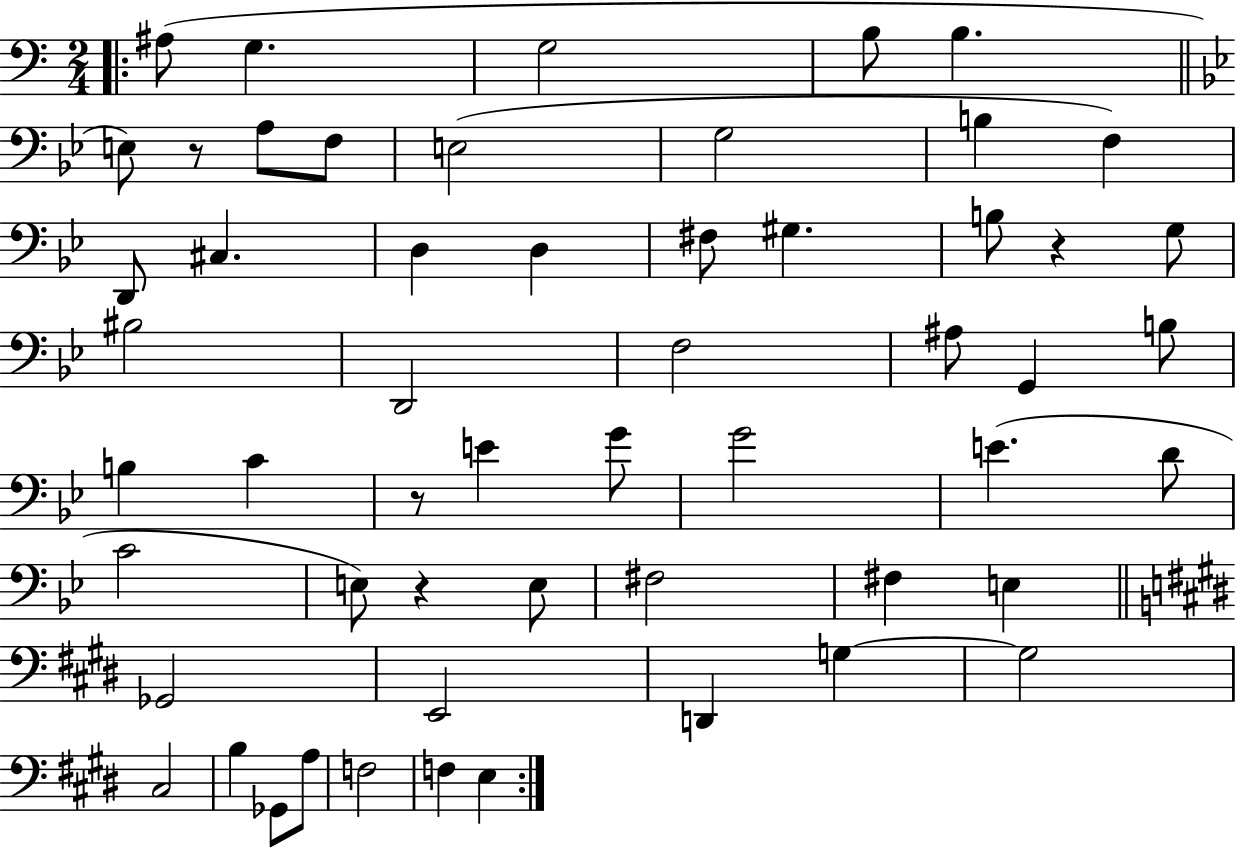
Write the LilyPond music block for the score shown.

{
  \clef bass
  \numericTimeSignature
  \time 2/4
  \key c \major
  \repeat volta 2 { \bar ".|:" ais8( g4. | g2 | b8 b4. | \bar "||" \break \key bes \major e8) r8 a8 f8 | e2( | g2 | b4 f4) | \break d,8 cis4. | d4 d4 | fis8 gis4. | b8 r4 g8 | \break bis2 | d,2 | f2 | ais8 g,4 b8 | \break b4 c'4 | r8 e'4 g'8 | g'2 | e'4.( d'8 | \break c'2 | e8) r4 e8 | fis2 | fis4 e4 | \break \bar "||" \break \key e \major ges,2 | e,2 | d,4 g4~ | g2 | \break cis2 | b4 ges,8 a8 | f2 | f4 e4 | \break }
}